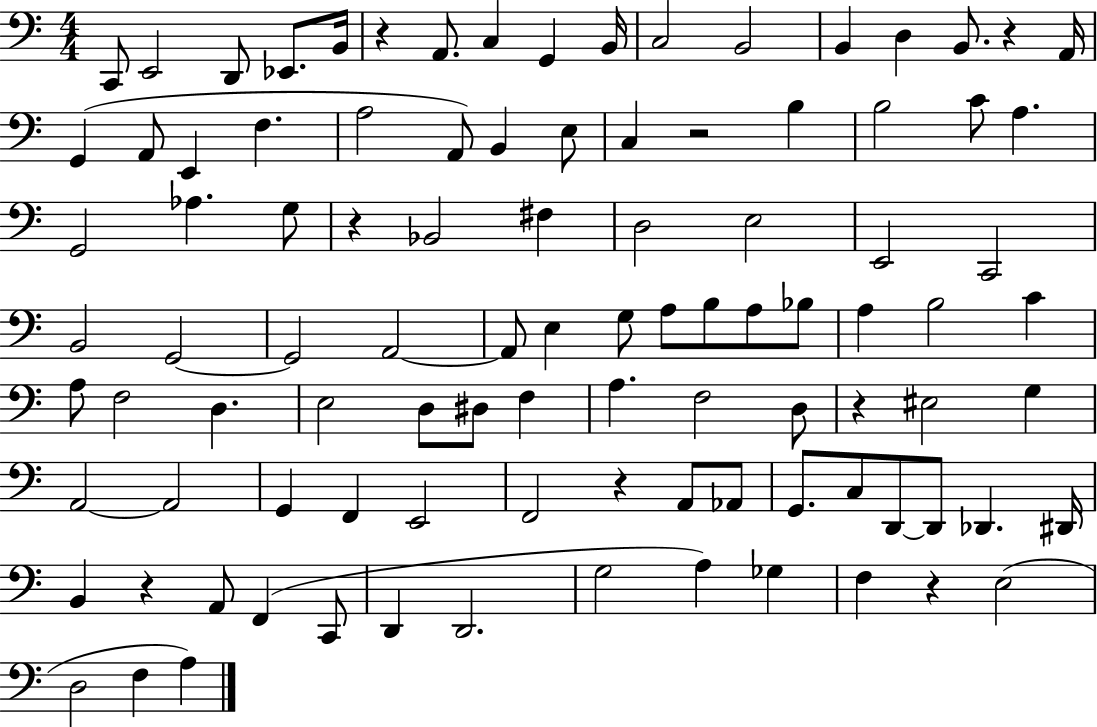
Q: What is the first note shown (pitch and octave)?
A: C2